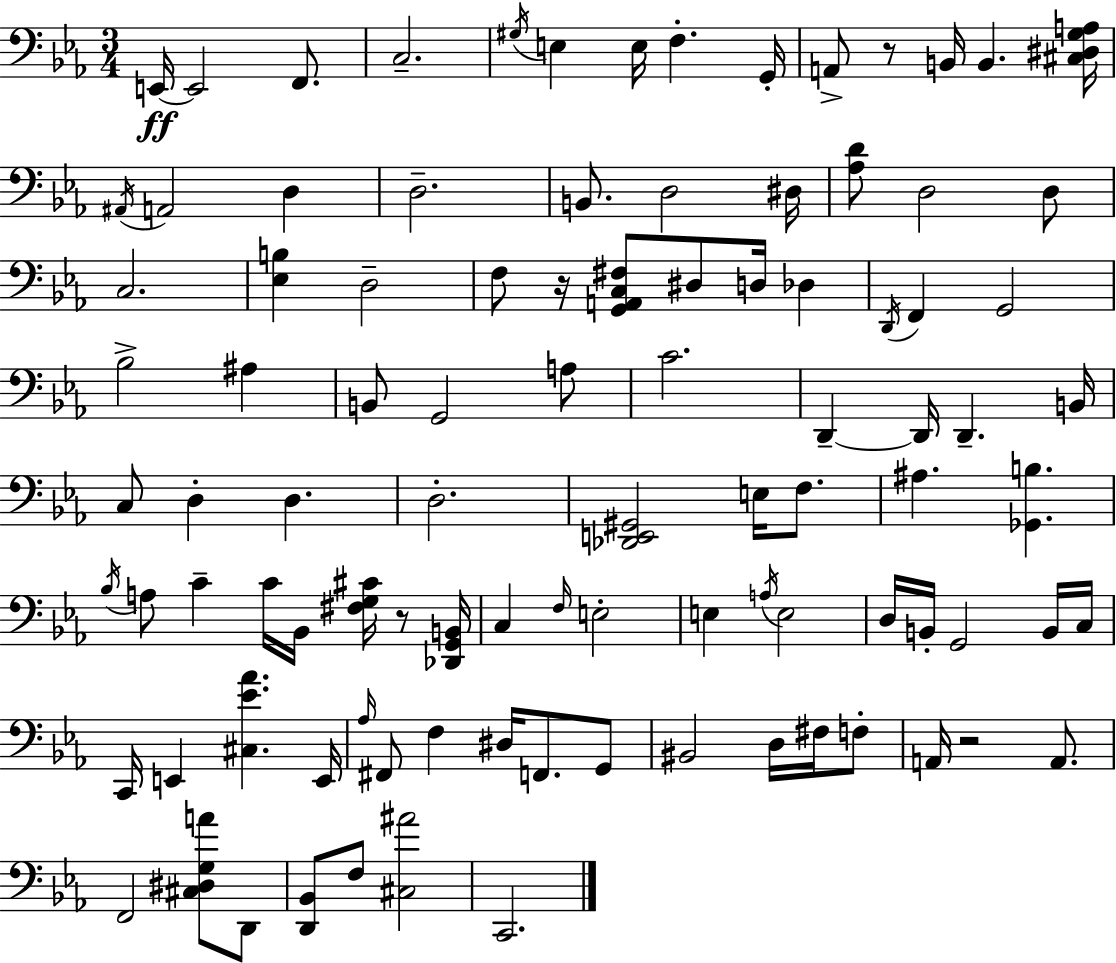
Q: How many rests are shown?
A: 4